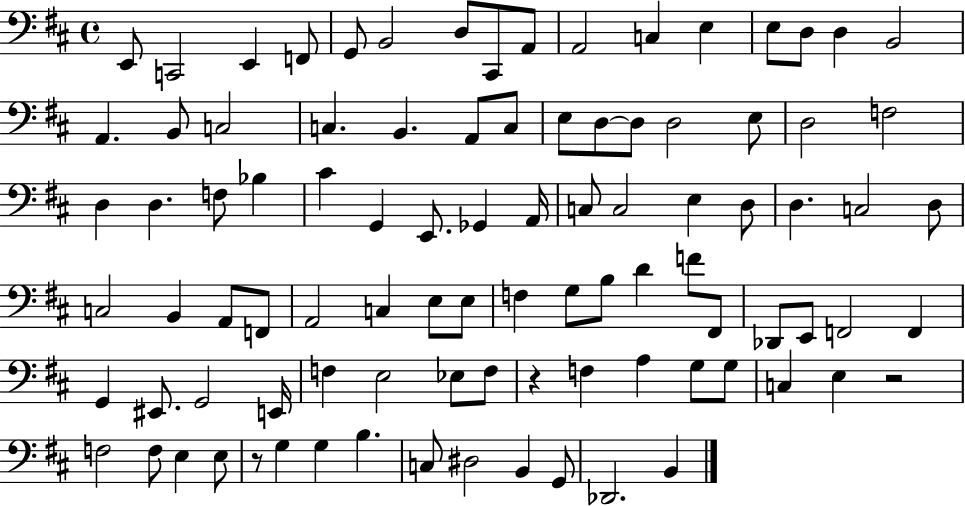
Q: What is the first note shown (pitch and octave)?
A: E2